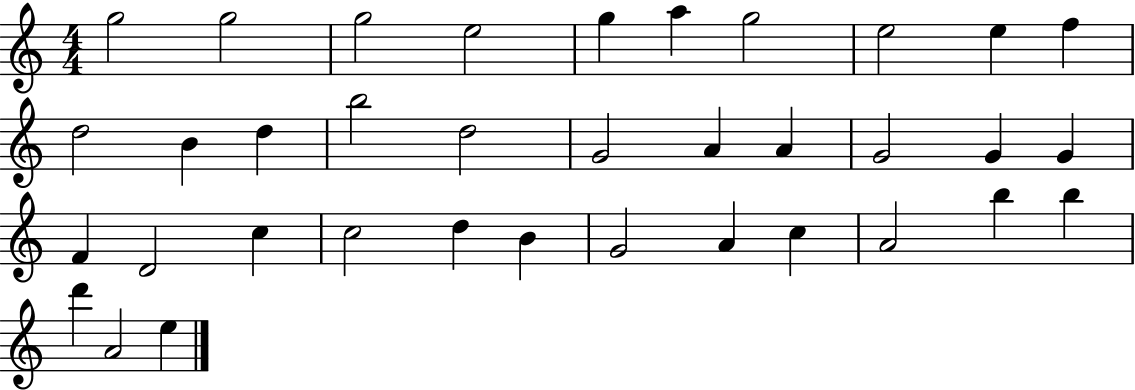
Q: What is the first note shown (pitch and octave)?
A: G5